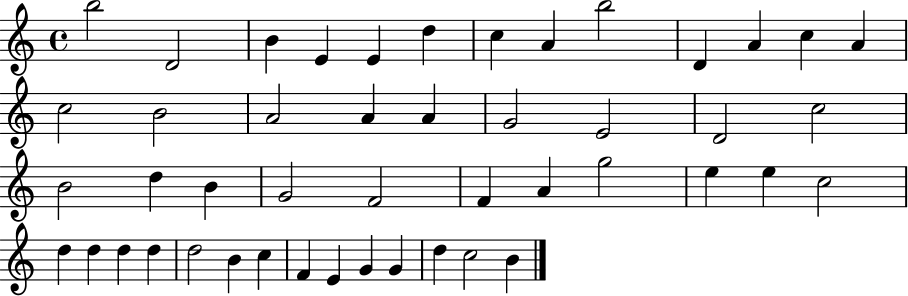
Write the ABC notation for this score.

X:1
T:
M:C
L:1/8
K:C
b4 D4 | B2 E2 E2 d2 | c2 A2 b4 | D2 A2 c2 A2 |
c4 B4 | A4 A2 A2 | G4 E4 | D4 c4 |
B4 d2 B2 | G4 F4 | F2 A2 g4 | e2 e2 c4 |
d2 d2 d2 d2 | d4 B2 c2 | F2 E2 G2 G2 | d2 c4 B2 |]